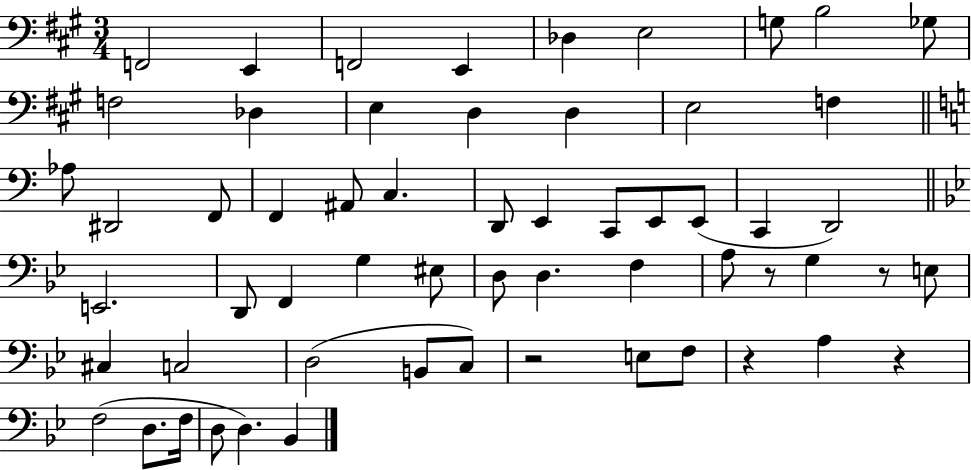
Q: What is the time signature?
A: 3/4